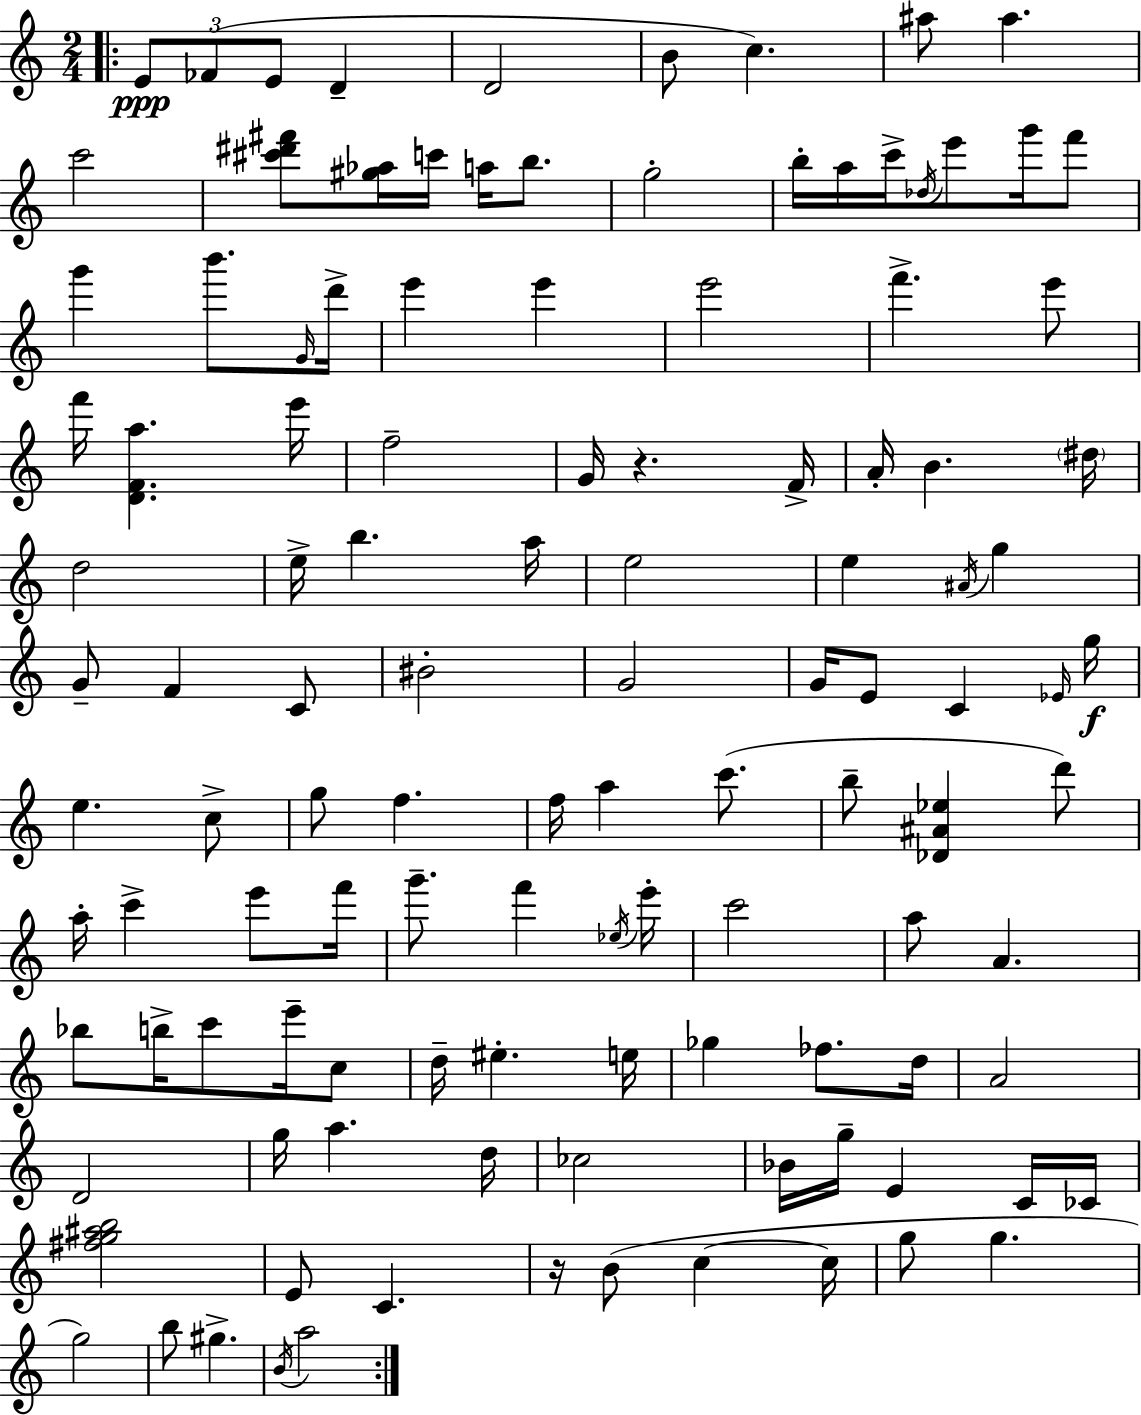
3(E4/e Fb4/e E4/e) D4/q D4/h B4/e C5/q. A#5/e A#5/q. C6/h [C#6,D#6,F#6]/e [G#5,Ab5]/s C6/s A5/s B5/e. G5/h B5/s A5/s C6/s {Db5/s} E6/e G6/s F6/e G6/q B6/e. {G4/s} D6/s E6/q E6/q E6/h F6/q. E6/e F6/s [D4,F4,A5]/q. E6/s F5/h G4/s R/q. F4/s A4/s B4/q. D#5/s D5/h E5/s B5/q. A5/s E5/h E5/q {A#4/s} G5/q G4/e F4/q C4/e B#4/h G4/h G4/s E4/e C4/q {Eb4/s} G5/s E5/q. C5/e G5/e F5/q. F5/s A5/q C6/e. B5/e [Db4,A#4,Eb5]/q D6/e A5/s C6/q E6/e F6/s G6/e. F6/q {Eb5/s} E6/s C6/h A5/e A4/q. Bb5/e B5/s C6/e E6/s C5/e D5/s E#5/q. E5/s Gb5/q Fb5/e. D5/s A4/h D4/h G5/s A5/q. D5/s Cb5/h Bb4/s G5/s E4/q C4/s Cb4/s [F#5,G5,A#5,B5]/h E4/e C4/q. R/s B4/e C5/q C5/s G5/e G5/q. G5/h B5/e G#5/q. {B4/s} A5/h